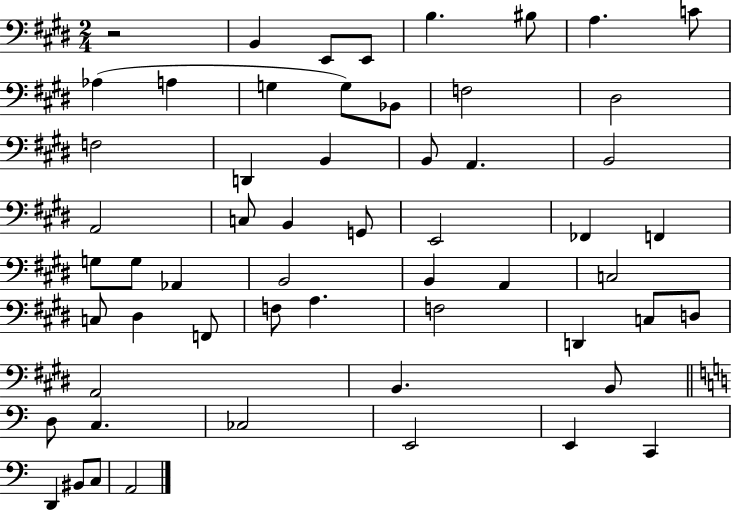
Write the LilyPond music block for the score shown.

{
  \clef bass
  \numericTimeSignature
  \time 2/4
  \key e \major
  r2 | b,4 e,8 e,8 | b4. bis8 | a4. c'8 | \break aes4( a4 | g4 g8) bes,8 | f2 | dis2 | \break f2 | d,4 b,4 | b,8 a,4. | b,2 | \break a,2 | c8 b,4 g,8 | e,2 | fes,4 f,4 | \break g8 g8 aes,4 | b,2 | b,4 a,4 | c2 | \break c8 dis4 f,8 | f8 a4. | f2 | d,4 c8 d8 | \break a,2 | b,4. b,8 | \bar "||" \break \key c \major d8 c4. | ces2 | e,2 | e,4 c,4 | \break d,4 bis,8 c8 | a,2 | \bar "|."
}